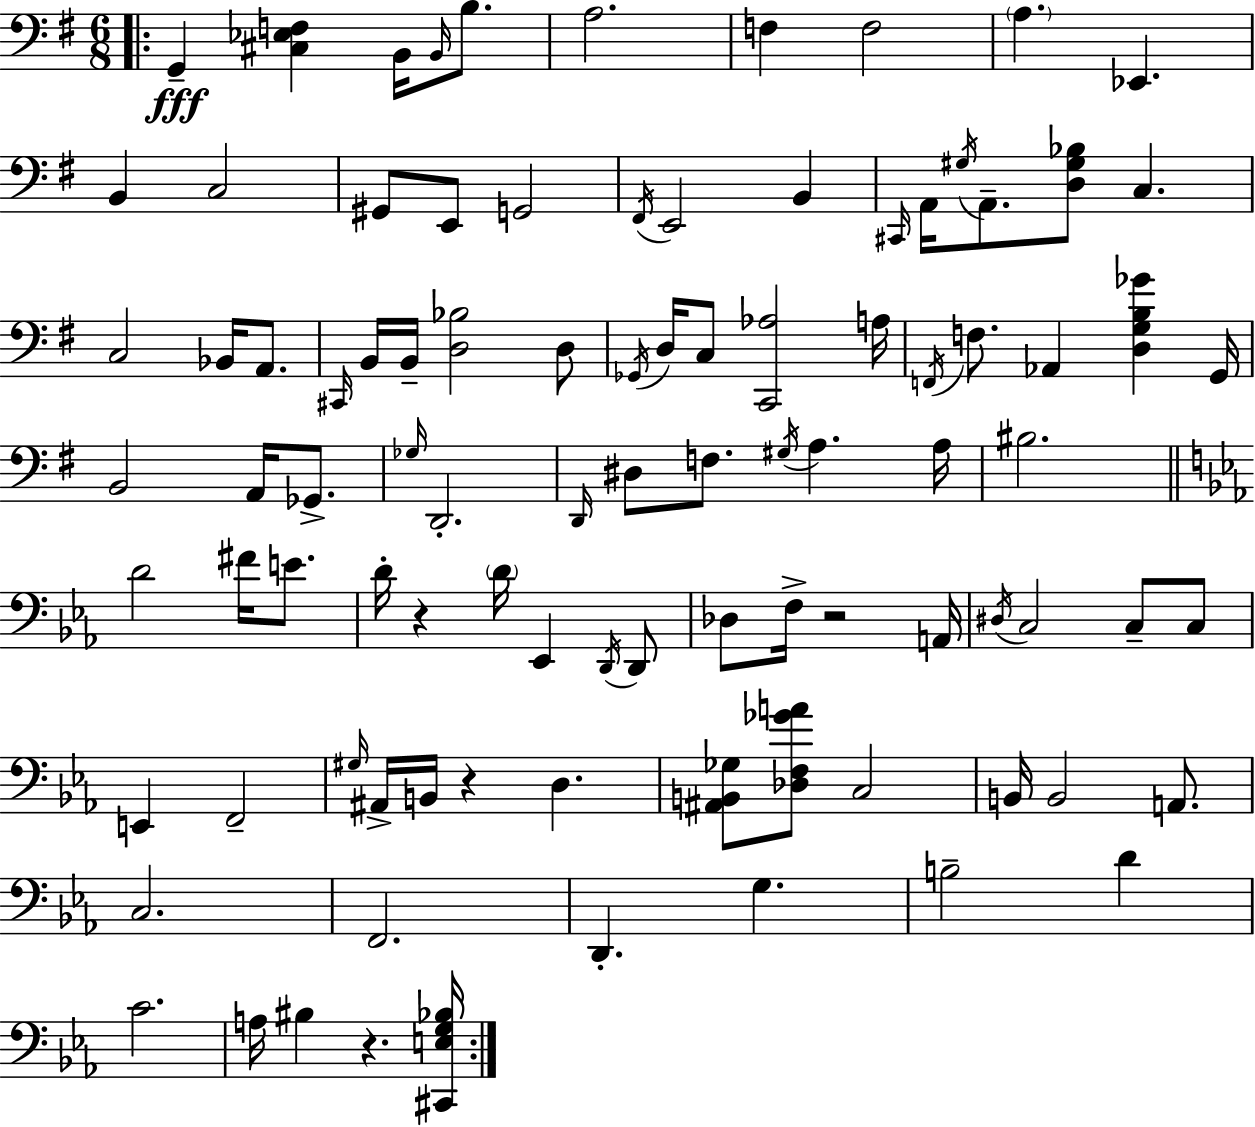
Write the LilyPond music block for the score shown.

{
  \clef bass
  \numericTimeSignature
  \time 6/8
  \key g \major
  \repeat volta 2 { \bar ".|:" g,4--\fff <cis ees f>4 b,16 \grace { b,16 } b8. | a2. | f4 f2 | \parenthesize a4. ees,4. | \break b,4 c2 | gis,8 e,8 g,2 | \acciaccatura { fis,16 } e,2 b,4 | \grace { cis,16 } a,16 \acciaccatura { gis16 } a,8.-- <d gis bes>8 c4. | \break c2 bes,16 a,8. | \grace { cis,16 } b,16 b,16-- <d bes>2 d8 | \acciaccatura { ges,16 } d16 c8 <c, aes>2 a16 | \acciaccatura { f,16 } f8. aes,4 <d g b ges'>4 g,16 | \break b,2 a,16 ges,8.-> | \grace { ges16 } d,2.-. | \grace { d,16 } dis8 f8. \acciaccatura { gis16 } a4. a16 | bis2. | \break \bar "||" \break \key ees \major d'2 fis'16 e'8. | d'16-. r4 \parenthesize d'16 ees,4 \acciaccatura { d,16 } d,8 | des8 f16-> r2 a,16 | \acciaccatura { dis16 } c2 c8-- c8 | \break e,4 f,2-- | \grace { gis16 } ais,16-> b,16 r4 d4. | <ais, b, ges>8 <des f ges' a'>8 c2 | b,16 b,2 a,8. | \break c2. | f,2. | d,4.-. g4. | b2-- d'4 | \break c'2. | a16 bis4 r4. <cis, e g bes>16 | }
}